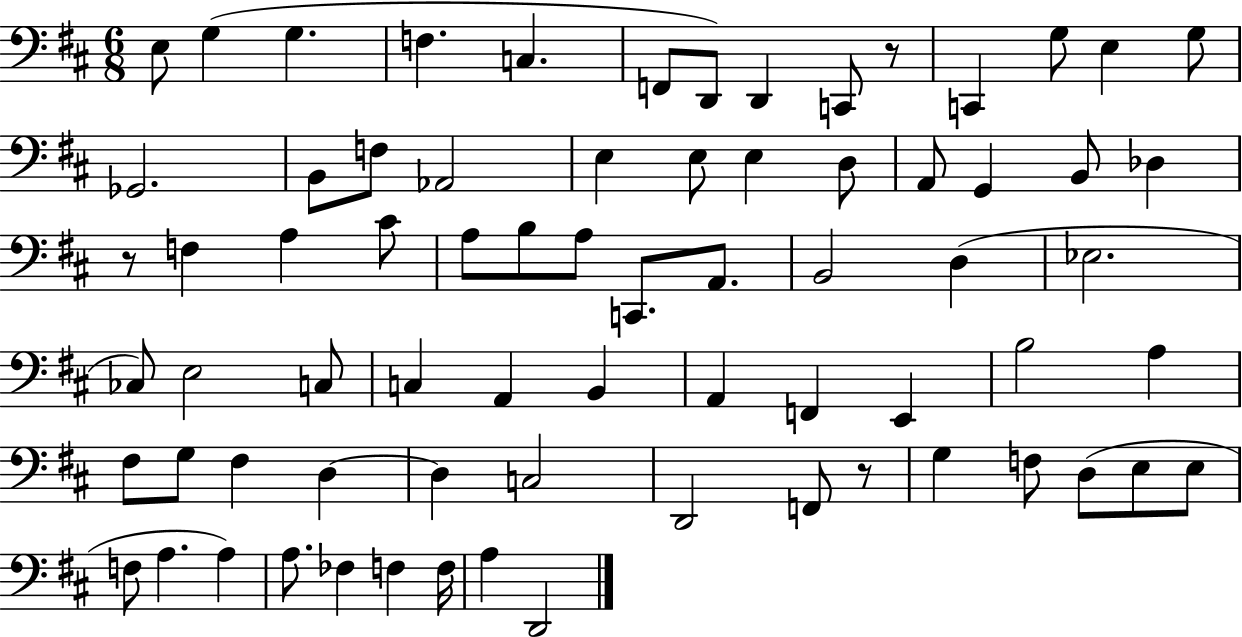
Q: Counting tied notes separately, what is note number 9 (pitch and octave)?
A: C2